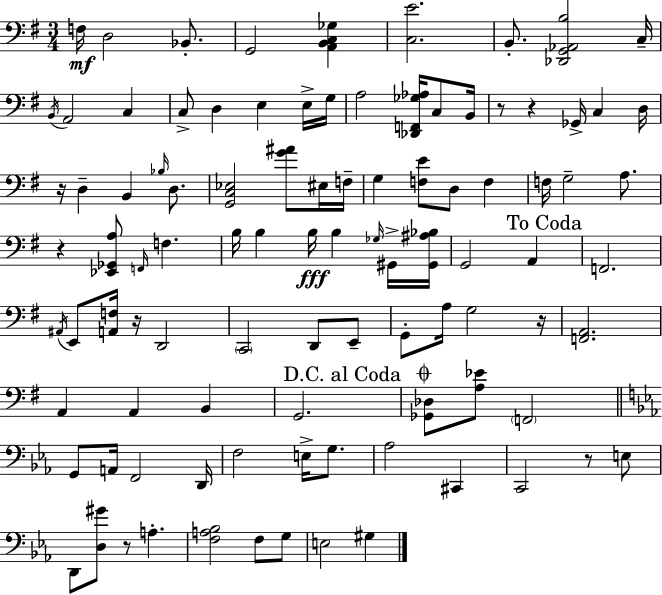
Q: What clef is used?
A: bass